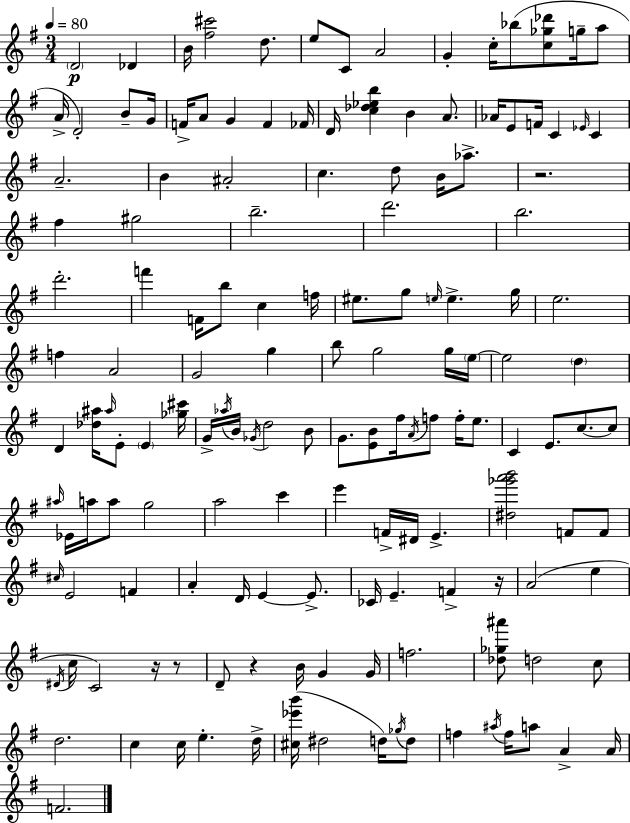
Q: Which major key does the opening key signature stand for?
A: G major